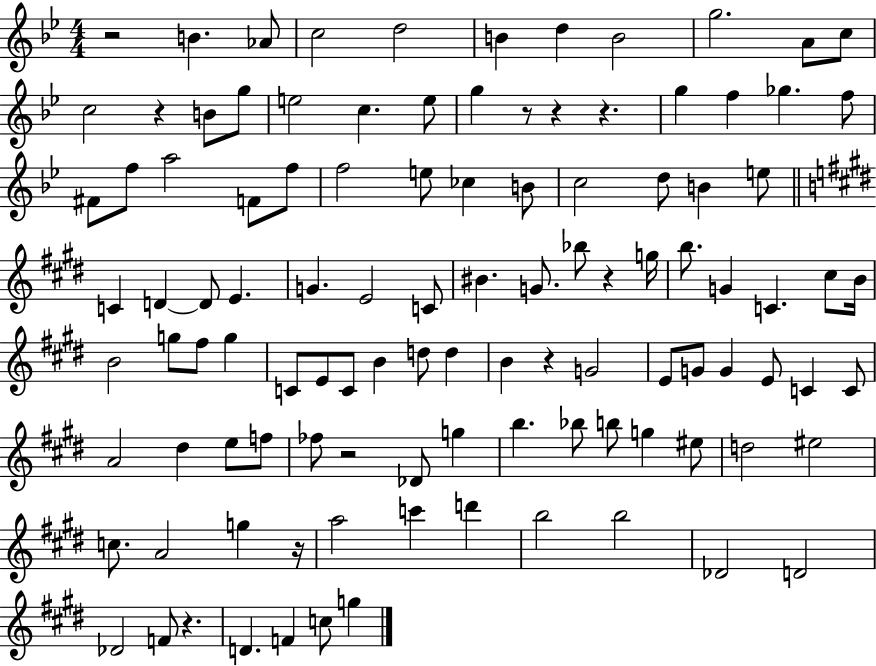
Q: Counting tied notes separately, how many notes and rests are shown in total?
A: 108